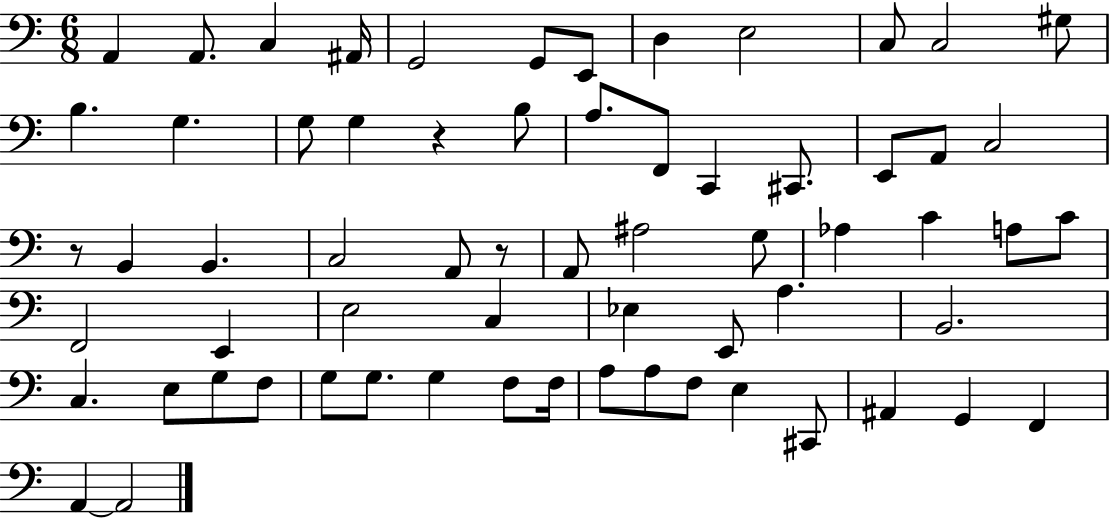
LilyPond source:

{
  \clef bass
  \numericTimeSignature
  \time 6/8
  \key c \major
  a,4 a,8. c4 ais,16 | g,2 g,8 e,8 | d4 e2 | c8 c2 gis8 | \break b4. g4. | g8 g4 r4 b8 | a8. f,8 c,4 cis,8. | e,8 a,8 c2 | \break r8 b,4 b,4. | c2 a,8 r8 | a,8 ais2 g8 | aes4 c'4 a8 c'8 | \break f,2 e,4 | e2 c4 | ees4 e,8 a4. | b,2. | \break c4. e8 g8 f8 | g8 g8. g4 f8 f16 | a8 a8 f8 e4 cis,8 | ais,4 g,4 f,4 | \break a,4~ a,2 | \bar "|."
}